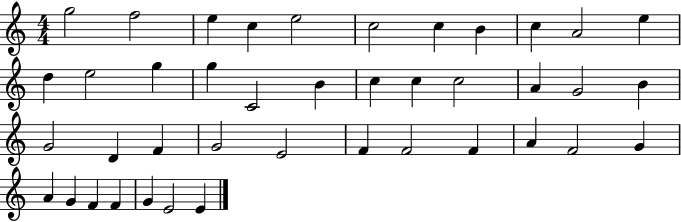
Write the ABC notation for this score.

X:1
T:
M:4/4
L:1/8
K:C
g4 f4 | e2 c2 e4 | c4 c2 B2 | c2 A4 e2 |
d2 e4 g2 | g2 C4 B2 | c2 c2 c4 | A2 G4 B2 |
G4 D2 F2 | G4 E4 | F2 F4 F2 | A2 F4 G2 |
A2 G2 F2 F2 | G2 E4 E2 |]